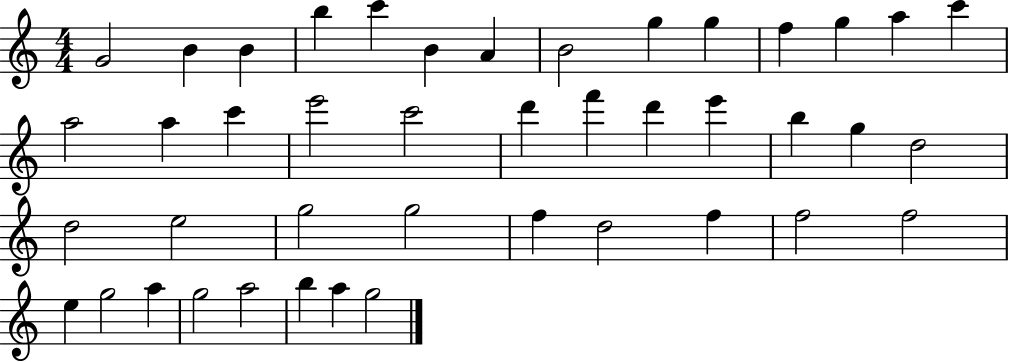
{
  \clef treble
  \numericTimeSignature
  \time 4/4
  \key c \major
  g'2 b'4 b'4 | b''4 c'''4 b'4 a'4 | b'2 g''4 g''4 | f''4 g''4 a''4 c'''4 | \break a''2 a''4 c'''4 | e'''2 c'''2 | d'''4 f'''4 d'''4 e'''4 | b''4 g''4 d''2 | \break d''2 e''2 | g''2 g''2 | f''4 d''2 f''4 | f''2 f''2 | \break e''4 g''2 a''4 | g''2 a''2 | b''4 a''4 g''2 | \bar "|."
}